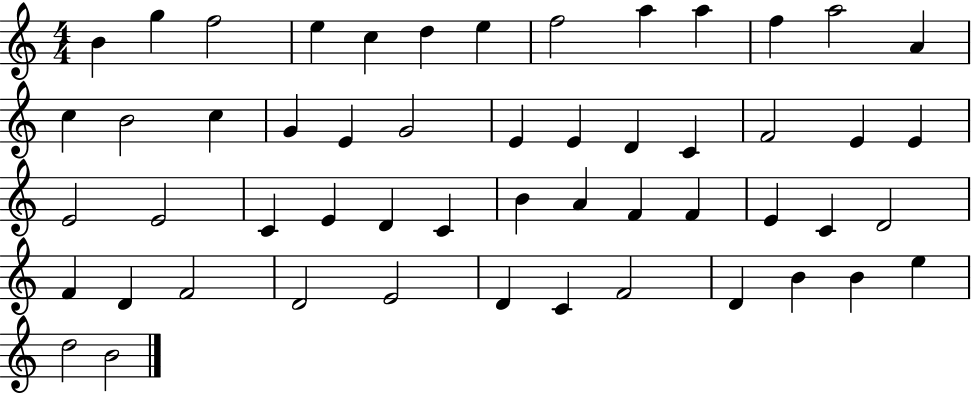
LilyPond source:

{
  \clef treble
  \numericTimeSignature
  \time 4/4
  \key c \major
  b'4 g''4 f''2 | e''4 c''4 d''4 e''4 | f''2 a''4 a''4 | f''4 a''2 a'4 | \break c''4 b'2 c''4 | g'4 e'4 g'2 | e'4 e'4 d'4 c'4 | f'2 e'4 e'4 | \break e'2 e'2 | c'4 e'4 d'4 c'4 | b'4 a'4 f'4 f'4 | e'4 c'4 d'2 | \break f'4 d'4 f'2 | d'2 e'2 | d'4 c'4 f'2 | d'4 b'4 b'4 e''4 | \break d''2 b'2 | \bar "|."
}